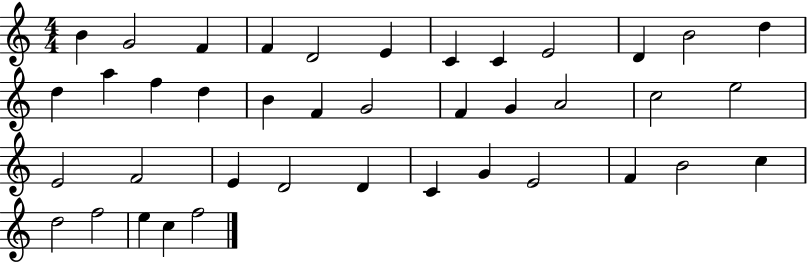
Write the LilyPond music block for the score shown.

{
  \clef treble
  \numericTimeSignature
  \time 4/4
  \key c \major
  b'4 g'2 f'4 | f'4 d'2 e'4 | c'4 c'4 e'2 | d'4 b'2 d''4 | \break d''4 a''4 f''4 d''4 | b'4 f'4 g'2 | f'4 g'4 a'2 | c''2 e''2 | \break e'2 f'2 | e'4 d'2 d'4 | c'4 g'4 e'2 | f'4 b'2 c''4 | \break d''2 f''2 | e''4 c''4 f''2 | \bar "|."
}